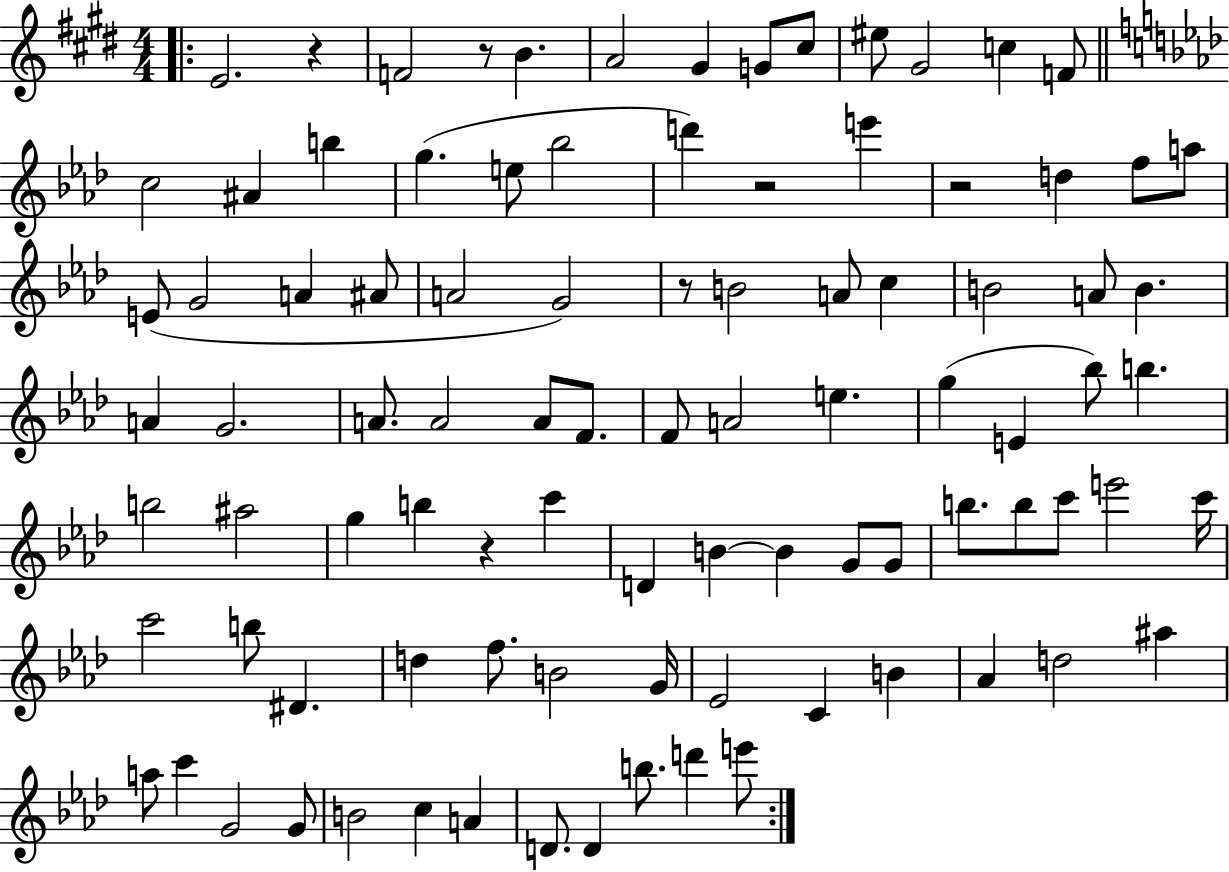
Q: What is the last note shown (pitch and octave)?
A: E6